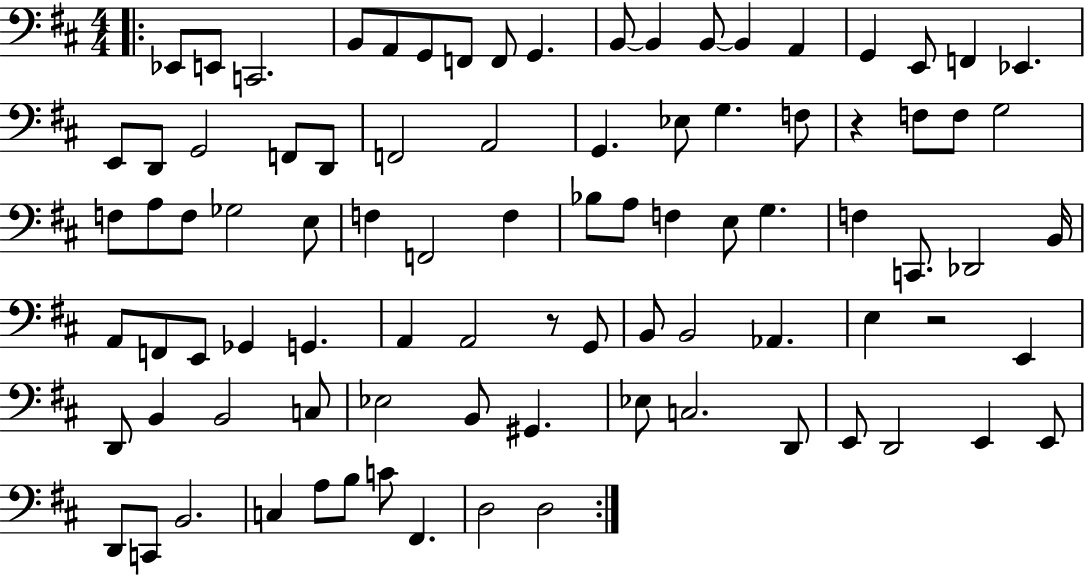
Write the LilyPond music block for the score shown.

{
  \clef bass
  \numericTimeSignature
  \time 4/4
  \key d \major
  \repeat volta 2 { \bar ".|:" ees,8 e,8 c,2. | b,8 a,8 g,8 f,8 f,8 g,4. | b,8~ b,4 b,8~ b,4 a,4 | g,4 e,8 f,4 ees,4. | \break e,8 d,8 g,2 f,8 d,8 | f,2 a,2 | g,4. ees8 g4. f8 | r4 f8 f8 g2 | \break f8 a8 f8 ges2 e8 | f4 f,2 f4 | bes8 a8 f4 e8 g4. | f4 c,8. des,2 b,16 | \break a,8 f,8 e,8 ges,4 g,4. | a,4 a,2 r8 g,8 | b,8 b,2 aes,4. | e4 r2 e,4 | \break d,8 b,4 b,2 c8 | ees2 b,8 gis,4. | ees8 c2. d,8 | e,8 d,2 e,4 e,8 | \break d,8 c,8 b,2. | c4 a8 b8 c'8 fis,4. | d2 d2 | }
}